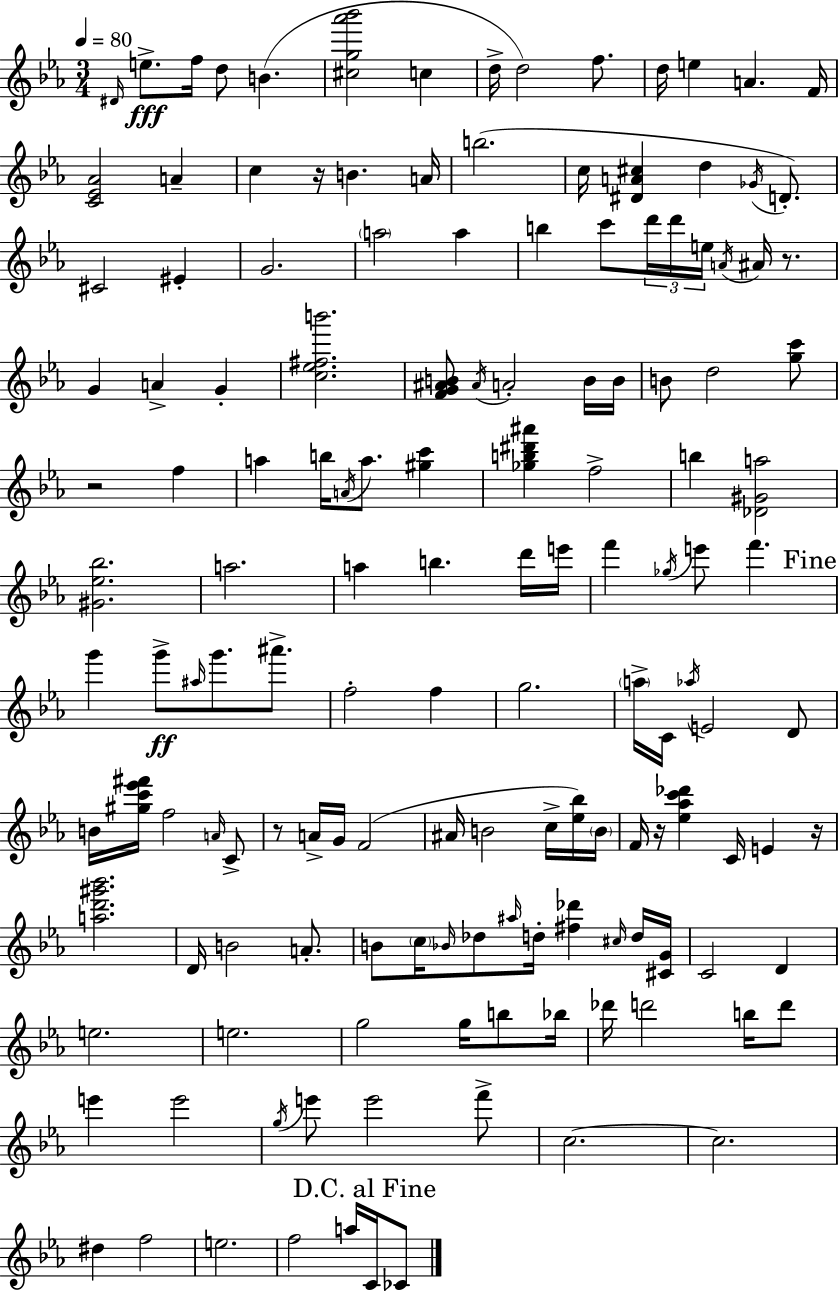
X:1
T:
M:3/4
L:1/8
Q:1/4=80
K:Eb
{^D/2} !fff!!accent!=e3/2 f/2 =d (=B3 | [^cga'b']4 =c2 | !accent!d/2 d4) f3/2 | d/2 =e2 =A3 F/2 |
[CEA]4 !tenuto!=A2 | c2 z/2 =B3 =A/2 | (=b6 | c/2 [^D=A^c]2 =d2 {/_G/2} .=D3/2) |
^C4 .^E2 | G6 | =a4 =a2 | =b2 c' (3d'/2 d'/2 =e/2 {/=A/2} ^A/2 z3/2 |
G2 !accent!=A2 .G2 | [ce^f=b']6 | [FG^A=B] {/^A/2} .=A4 =B/2 =B/2 | =B d4 [gc'] |
z4 f2 | =a2 =b/2 {/=A/2} =a3/2 [^gc']2 | [_g=b^d'^a']2 !accent!f4 | =b2 [_D^G=a]4 |
[^Geb]6 | =a6 | =a2 =b3 d'/2 =e'/2 | f'2 {/_g/2} =e' f'3 "^Fine"|
g'2 !ff!!accent!g' {^a/2} g'3/2 !accent!^a'3/2 | .f4 f2 | g6 | !accent!=a/2 C/2 {/_a/2} =E4 D |
=B/2 [^gc'e'^f']/2 =f4 {=A/2} !accent!C | z !accent!=A/2 G/2 (F4 | ^A/2 =B4 !accent!c/2 [e_b]/2) =B/2 | F/2 z/2 [eac'_d']2 C/2 =E2 z/2 |
[=ad'^g'b']6 | D/2 =B4 .=A3/2 | =B c/2 {_B/2} _d {^a/2} .=d/2 [^f_d']2 {^c/2} =d/2 [^CG]/2 | C4 D2 |
=e6 | =e6 | g4 g/2 =b _b/2 | _d'/2 =d'4 =b/2 =d' |
=e'2 =e'4 | {/g/2} =e' =e'4 !accent!f' | c6- | c6 |
^d2 f4 | =e6 | f4 =a/2 C/2 _C "^D.C. al Fine"|]